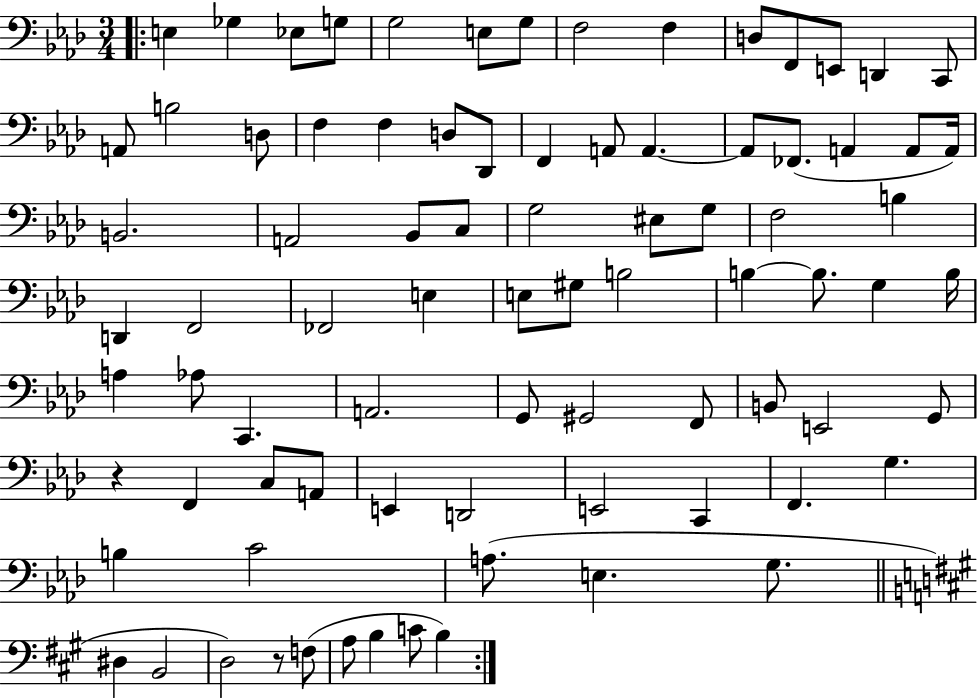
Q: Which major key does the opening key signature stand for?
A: Ab major